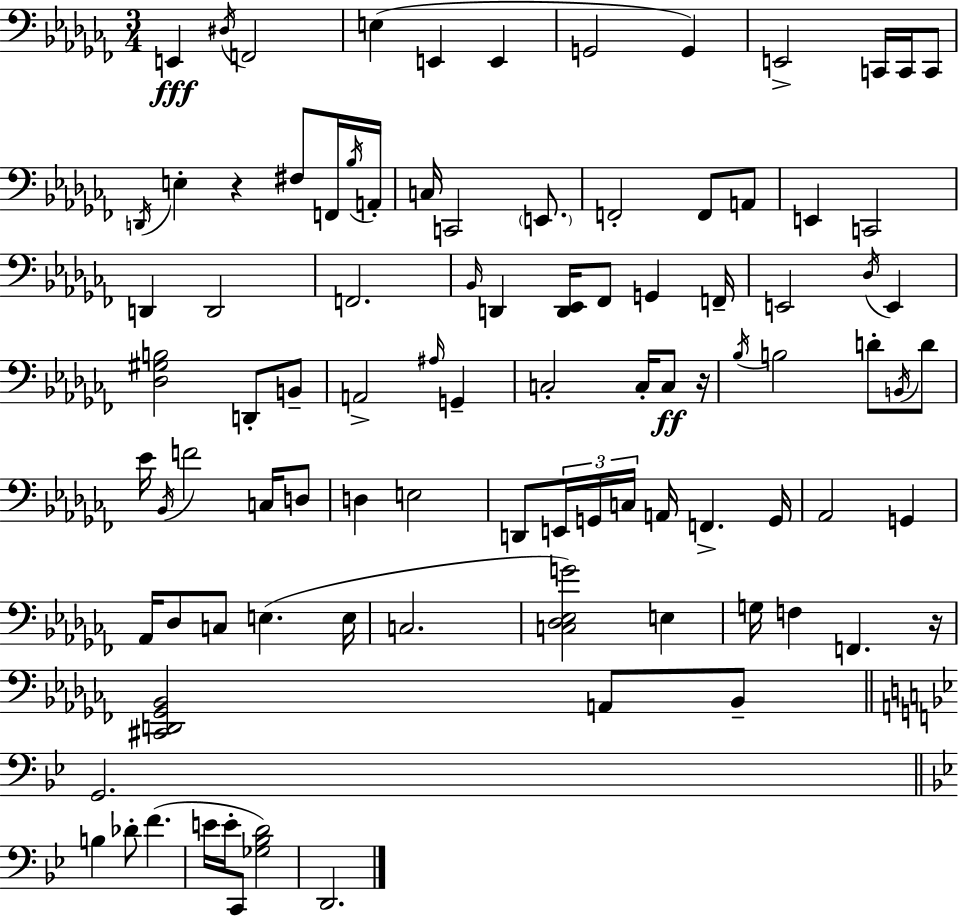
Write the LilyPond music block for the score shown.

{
  \clef bass
  \numericTimeSignature
  \time 3/4
  \key aes \minor
  e,4\fff \acciaccatura { dis16 } f,2 | e4( e,4 e,4 | g,2 g,4) | e,2-> c,16 c,16 c,8 | \break \acciaccatura { d,16 } e4-. r4 fis8 f,16 \acciaccatura { bes16 } a,16-. | c16 c,2 \parenthesize e,8. | f,2-. f,8 a,8 | e,4 c,2 | \break d,4 d,2 | f,2. | \grace { bes,16 } d,4 <d, ees,>16 fes,8 g,4 f,16-- | e,2 \acciaccatura { des16 } e,4 | \break <des gis b>2 d,8-. b,8-- | a,2-> \grace { ais16 } g,4-- | c2-. c16-. c8\ff r16 | \acciaccatura { bes16 } b2 d'8-. \acciaccatura { b,16 } d'8 | \break ees'16 \acciaccatura { bes,16 } f'2 c16 d8 | d4 e2 | d,8 \tuplet 3/2 { e,16 g,16 c16 } a,16 f,4.-> g,16 | aes,2 g,4 | \break aes,16 des8 c8 e4.( e16 | c2. | <c des ees g'>2) e4 | g16 f4 f,4. r16 | \break <cis, d, ges, bes,>2 a,8 bes,8-- | \bar "||" \break \key bes \major g,2. | \bar "||" \break \key g \minor b4 des'8-. f'4.( | e'16 e'16-. c,8 <ges bes d'>2) | d,2. | \bar "|."
}